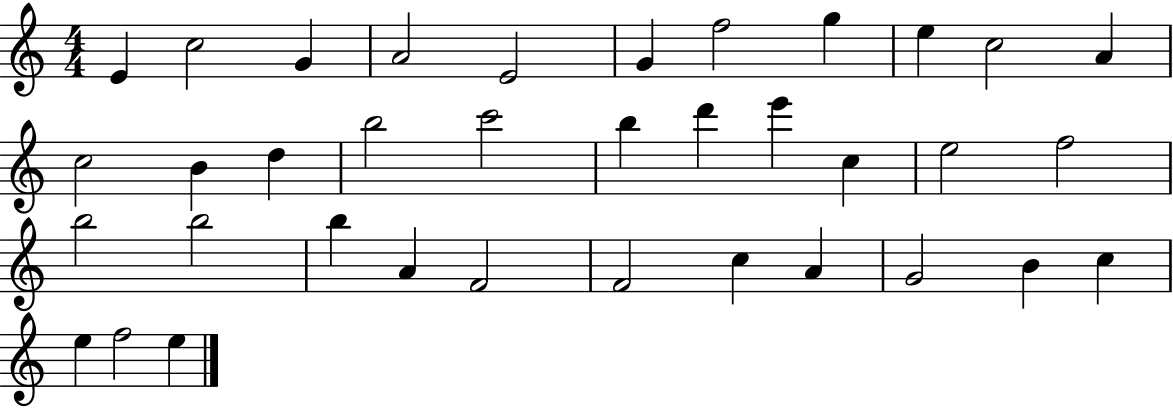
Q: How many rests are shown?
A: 0